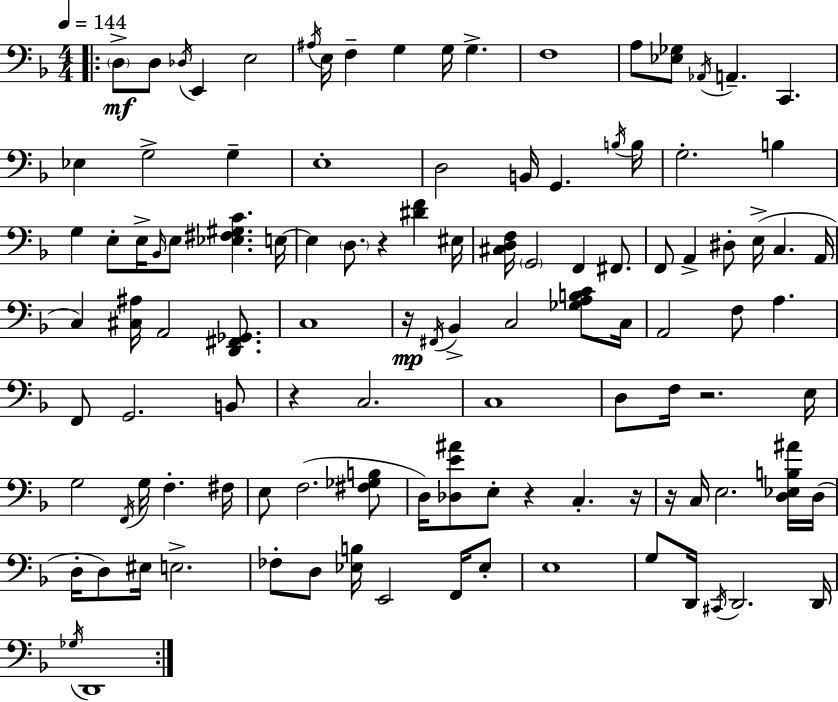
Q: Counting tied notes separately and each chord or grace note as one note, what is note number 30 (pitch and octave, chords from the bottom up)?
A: E3